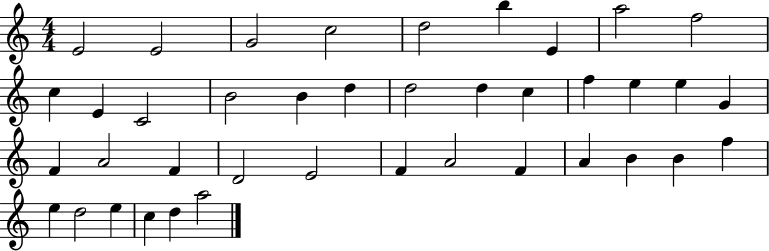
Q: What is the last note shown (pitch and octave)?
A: A5